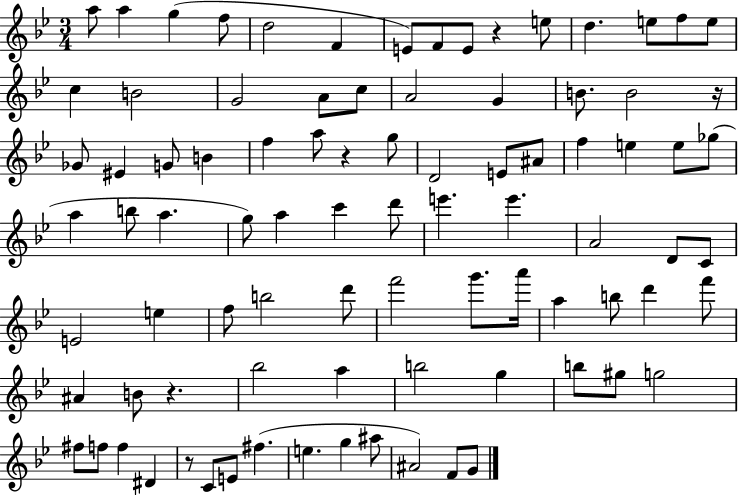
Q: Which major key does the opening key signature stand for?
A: Bb major